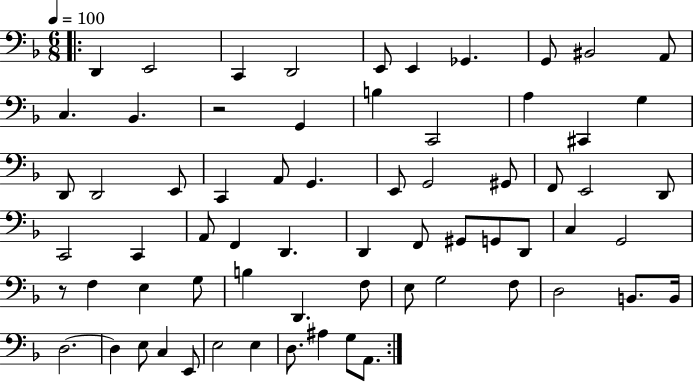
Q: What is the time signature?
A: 6/8